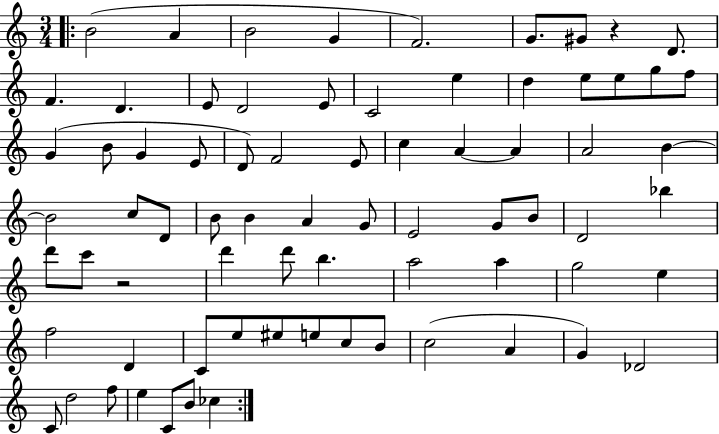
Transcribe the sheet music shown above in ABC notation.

X:1
T:
M:3/4
L:1/8
K:C
|: (B4 A2 | B4 G2 | F6) | G3/2 ^G z2 D3/2 |
F3 D3 | E D4 E | C4 e2 | d2 e e g f |
(G2 B G2 E | D) F4 E | c2 A2- A2 | A4 B2- |
B4 c D | B B2 A2 G | E4 G B | D4 _b2 |
d' c' z4 | d'2 d' b3 | a4 a2 | g4 e2 |
f4 D2 | C e ^e =e c B | (c4 A2 | G2) _D4 |
C d4 f | e2 C B _c2 :|